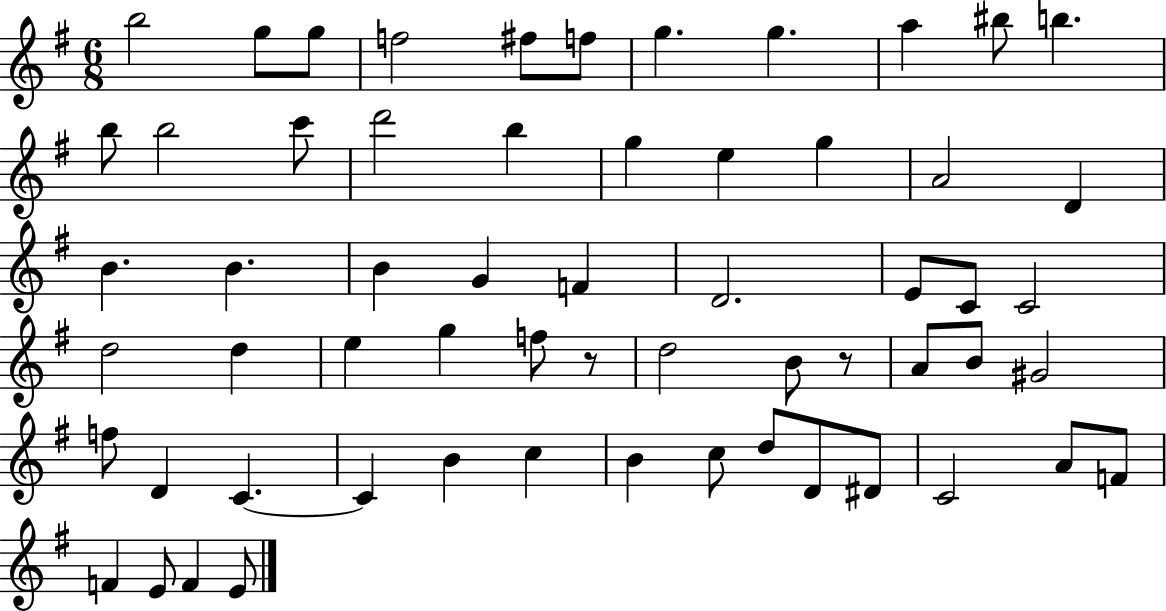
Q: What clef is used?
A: treble